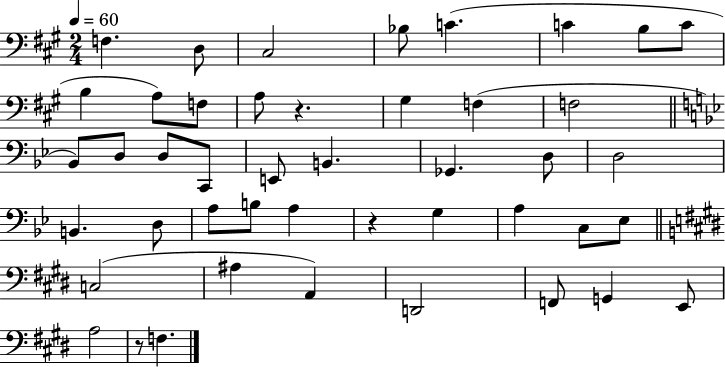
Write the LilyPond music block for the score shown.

{
  \clef bass
  \numericTimeSignature
  \time 2/4
  \key a \major
  \tempo 4 = 60
  f4. d8 | cis2 | bes8 c'4.( | c'4 b8 c'8 | \break b4 a8) f8 | a8 r4. | gis4 f4( | f2 | \break \bar "||" \break \key bes \major bes,8) d8 d8 c,8 | e,8 b,4. | ges,4. d8 | d2 | \break b,4. d8 | a8 b8 a4 | r4 g4 | a4 c8 ees8 | \break \bar "||" \break \key e \major c2( | ais4 a,4) | d,2 | f,8 g,4 e,8 | \break a2 | r8 f4. | \bar "|."
}